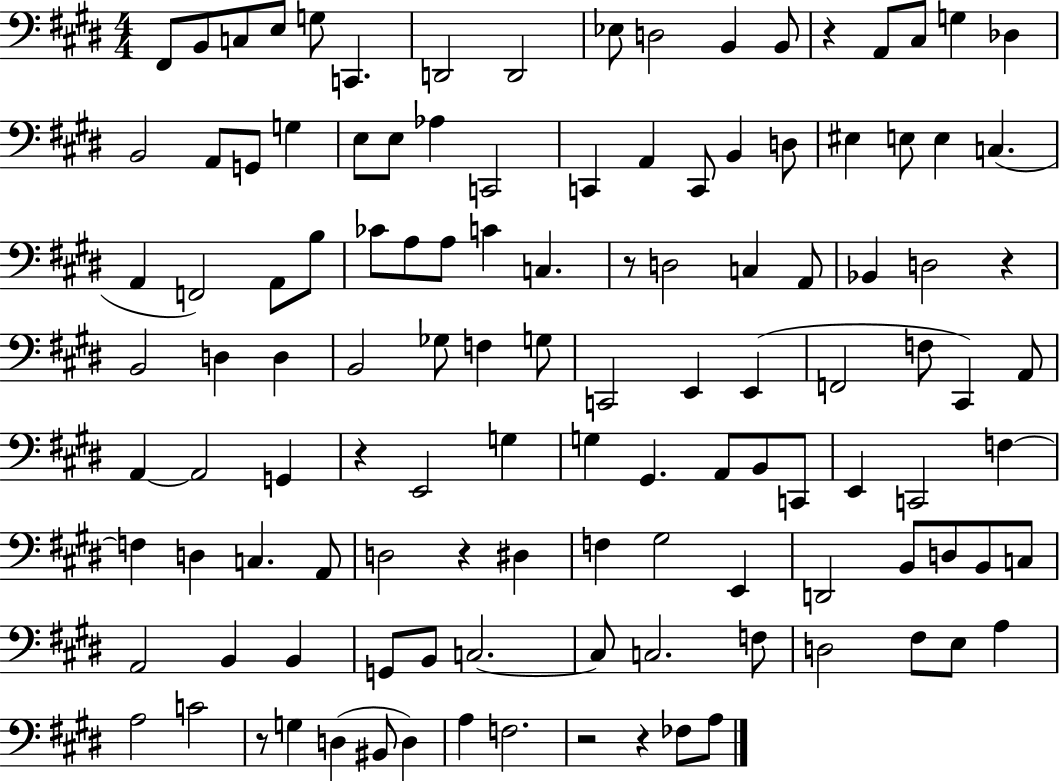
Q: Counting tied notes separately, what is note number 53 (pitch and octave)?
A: F3